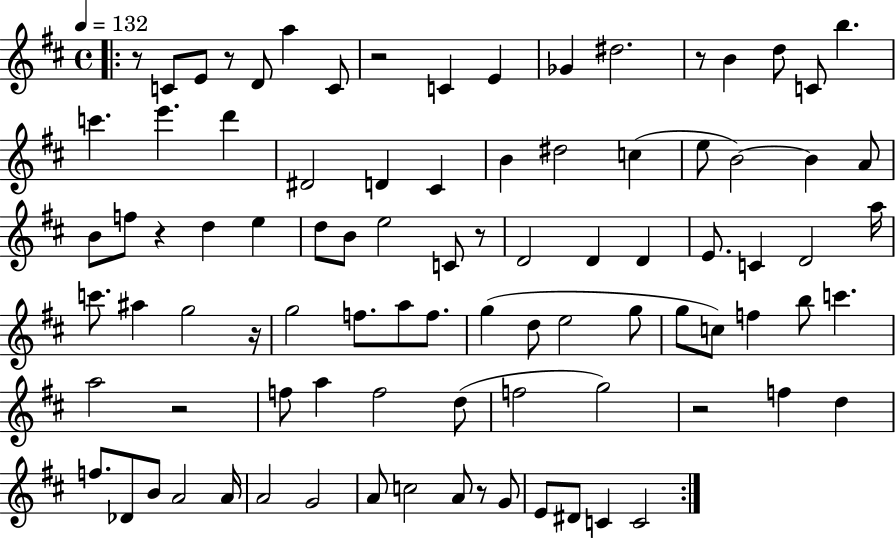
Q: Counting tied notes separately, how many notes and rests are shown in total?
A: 91